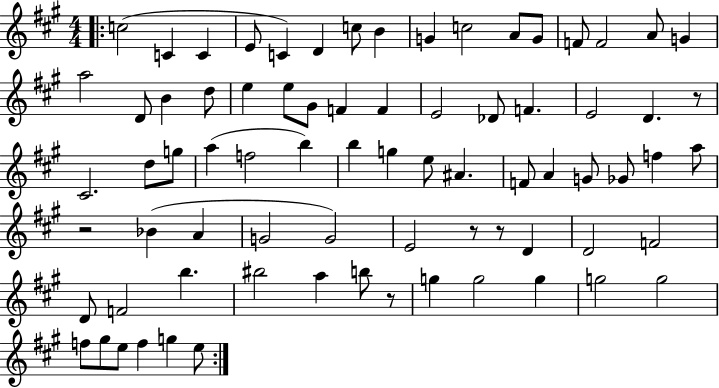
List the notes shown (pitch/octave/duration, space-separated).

C5/h C4/q C4/q E4/e C4/q D4/q C5/e B4/q G4/q C5/h A4/e G4/e F4/e F4/h A4/e G4/q A5/h D4/e B4/q D5/e E5/q E5/e G#4/e F4/q F4/q E4/h Db4/e F4/q. E4/h D4/q. R/e C#4/h. D5/e G5/e A5/q F5/h B5/q B5/q G5/q E5/e A#4/q. F4/e A4/q G4/e Gb4/e F5/q A5/e R/h Bb4/q A4/q G4/h G4/h E4/h R/e R/e D4/q D4/h F4/h D4/e F4/h B5/q. B#5/h A5/q B5/e R/e G5/q G5/h G5/q G5/h G5/h F5/e G#5/e E5/e F5/q G5/q E5/e